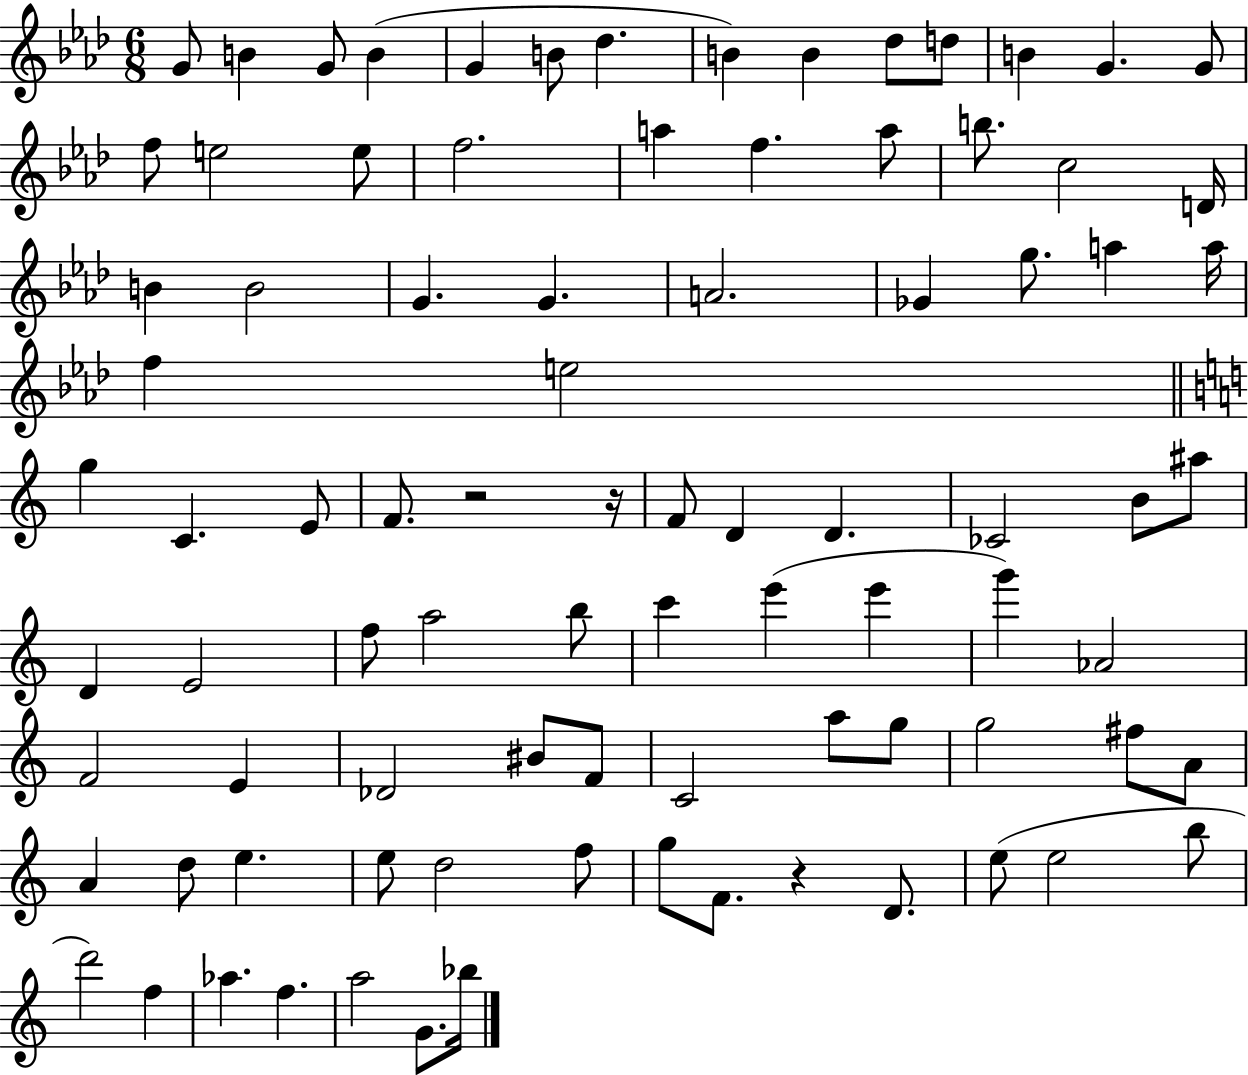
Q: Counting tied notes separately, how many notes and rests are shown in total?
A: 88